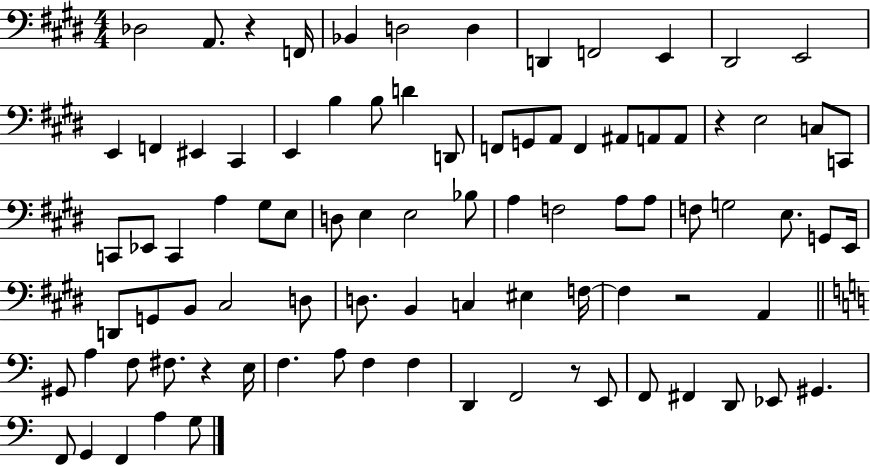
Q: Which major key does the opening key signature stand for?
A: E major